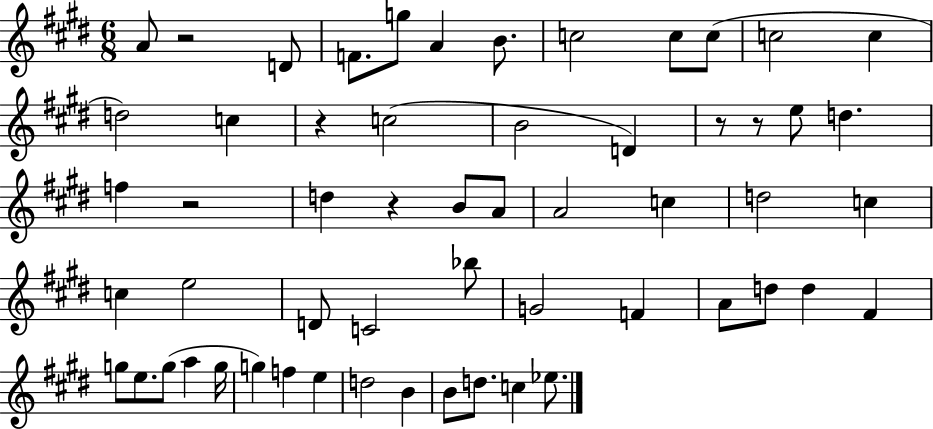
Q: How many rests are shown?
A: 6